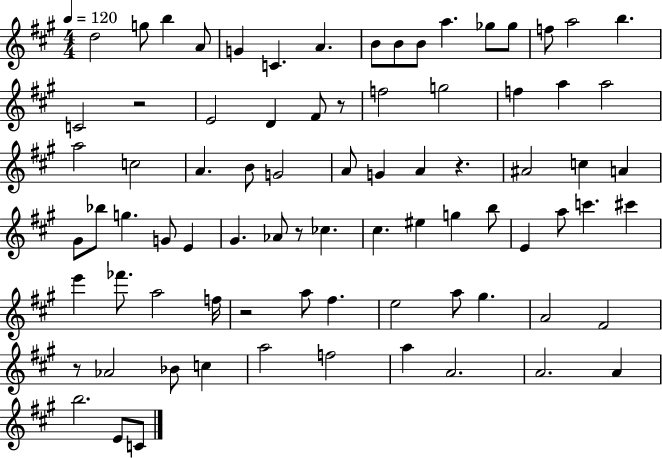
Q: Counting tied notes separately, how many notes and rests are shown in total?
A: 81